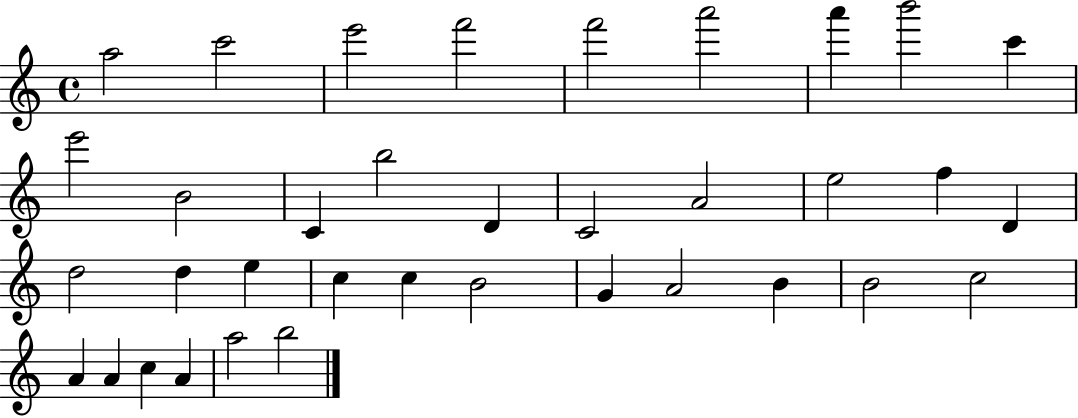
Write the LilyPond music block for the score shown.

{
  \clef treble
  \time 4/4
  \defaultTimeSignature
  \key c \major
  a''2 c'''2 | e'''2 f'''2 | f'''2 a'''2 | a'''4 b'''2 c'''4 | \break e'''2 b'2 | c'4 b''2 d'4 | c'2 a'2 | e''2 f''4 d'4 | \break d''2 d''4 e''4 | c''4 c''4 b'2 | g'4 a'2 b'4 | b'2 c''2 | \break a'4 a'4 c''4 a'4 | a''2 b''2 | \bar "|."
}